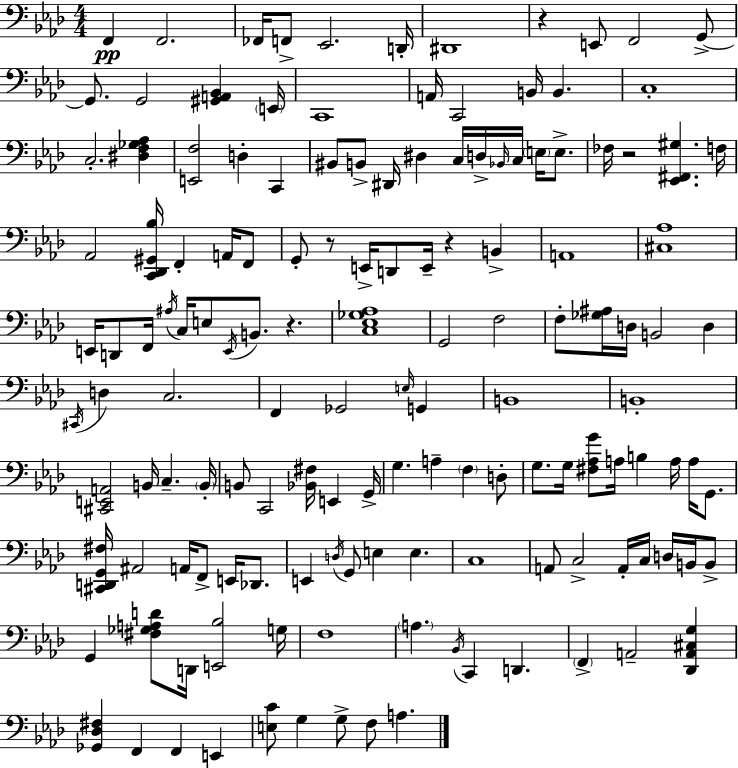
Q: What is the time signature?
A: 4/4